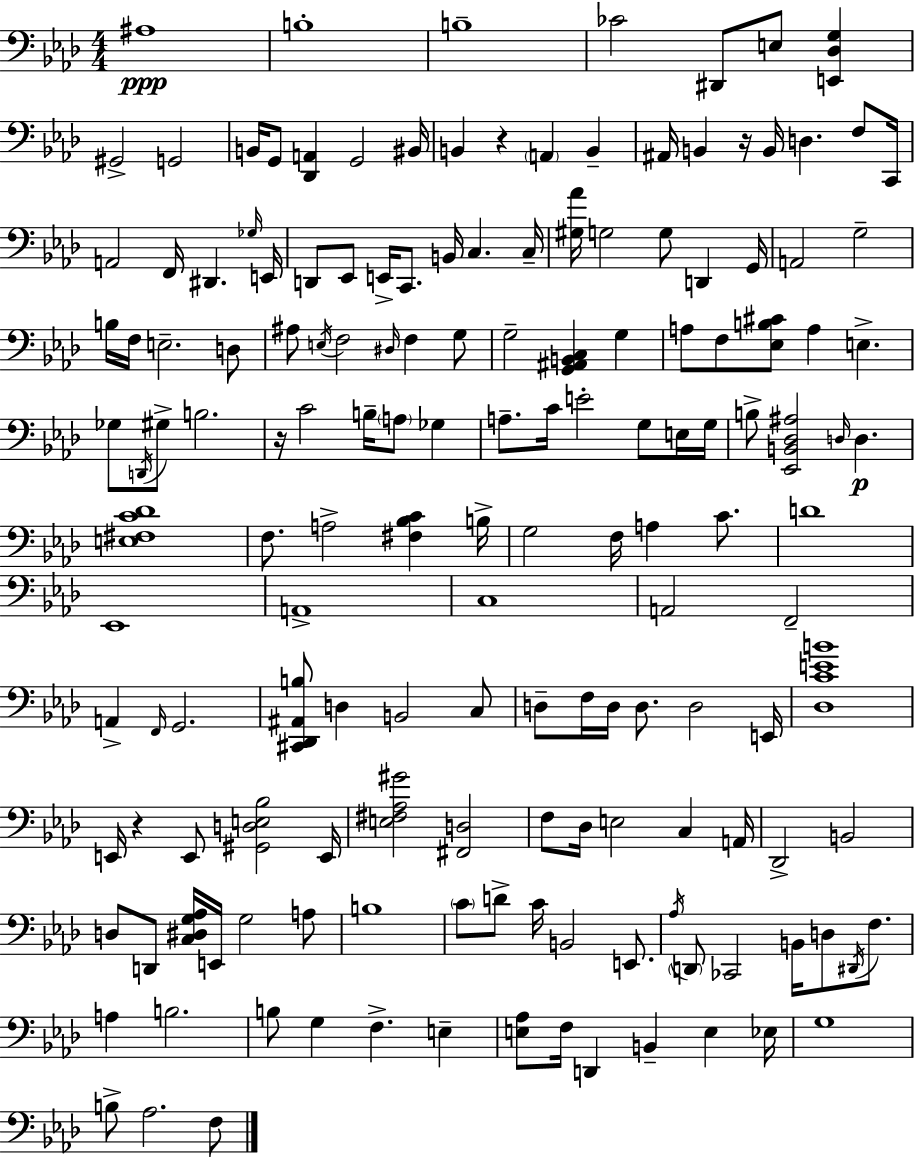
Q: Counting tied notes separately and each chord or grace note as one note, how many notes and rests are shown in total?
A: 159